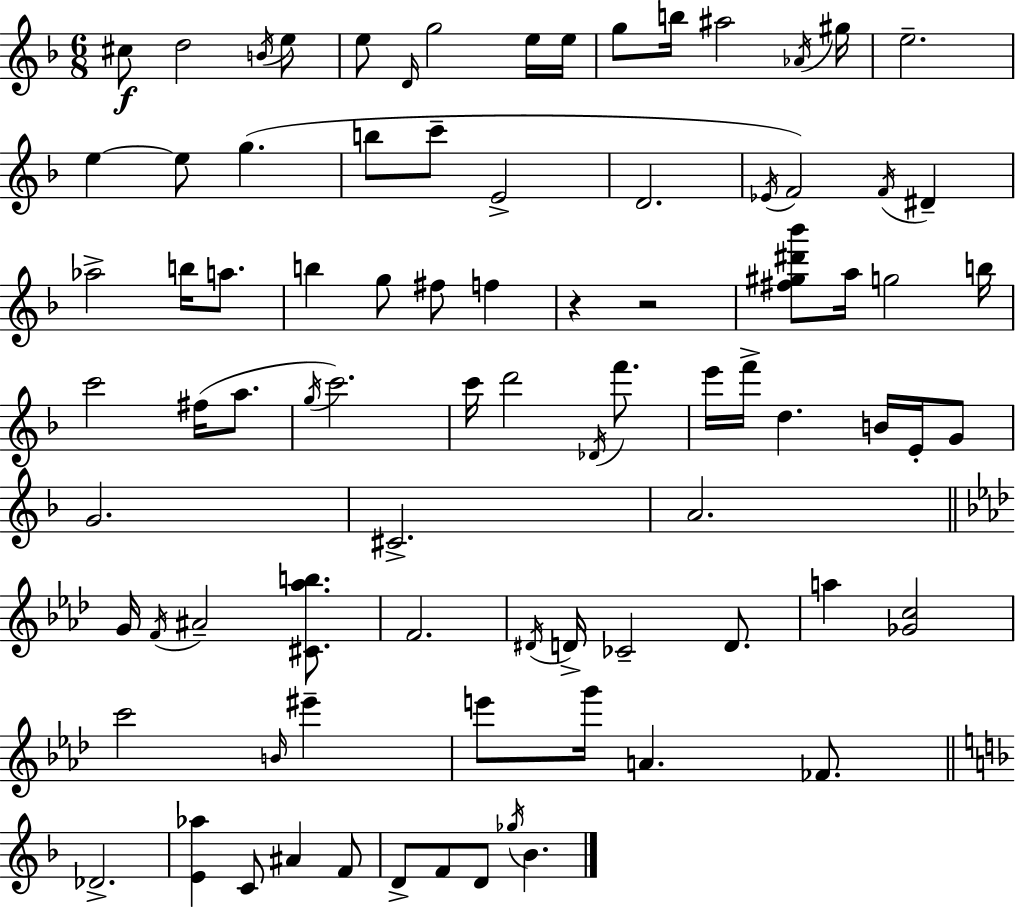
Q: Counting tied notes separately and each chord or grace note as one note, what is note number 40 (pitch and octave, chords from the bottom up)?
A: A5